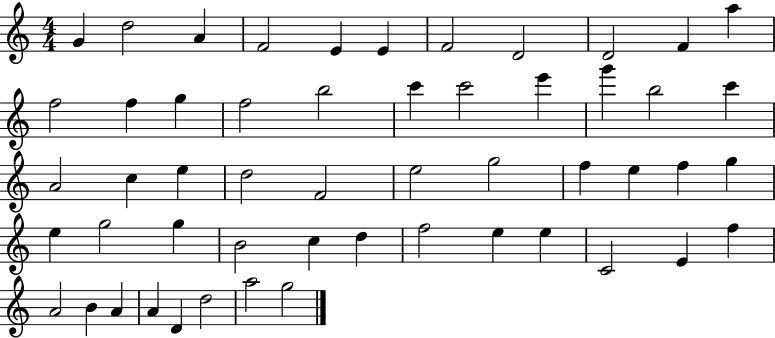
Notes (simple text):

G4/q D5/h A4/q F4/h E4/q E4/q F4/h D4/h D4/h F4/q A5/q F5/h F5/q G5/q F5/h B5/h C6/q C6/h E6/q G6/q B5/h C6/q A4/h C5/q E5/q D5/h F4/h E5/h G5/h F5/q E5/q F5/q G5/q E5/q G5/h G5/q B4/h C5/q D5/q F5/h E5/q E5/q C4/h E4/q F5/q A4/h B4/q A4/q A4/q D4/q D5/h A5/h G5/h